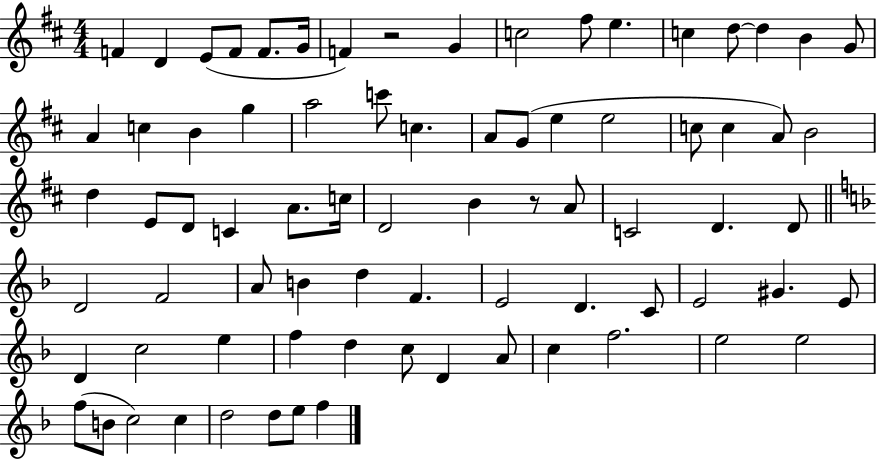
X:1
T:
M:4/4
L:1/8
K:D
=F2 D2 (E =F =F3/2 G/2 | =F2) z4 G2 | =c4 f e3 | =c2 d- d2 B2 G |
A2 =c2 B2 g2 | a4 =c' =c3 | A (G e2 e4 | =c =c2 A) B4 |
d2 E D =C2 A3/2 =c/2 | D4 B2 z A | =C4 D3 D ||
K:F
D4 F4 | A =B2 d2 F3 | E4 D3 C | E4 ^G3 E |
D2 c4 e2 | f2 d2 c D2 A | c2 f6 | e4 e4 |
(f =B c4) c2 | d4 d e f2 |]